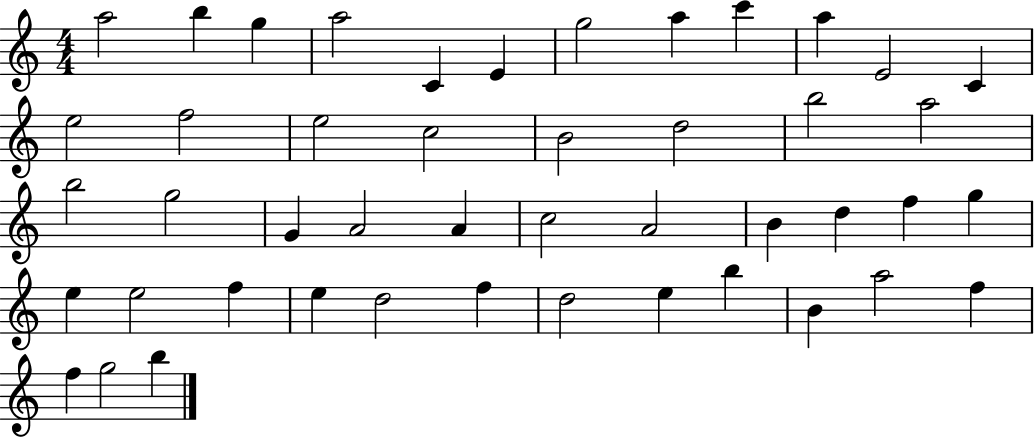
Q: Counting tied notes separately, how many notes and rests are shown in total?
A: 46